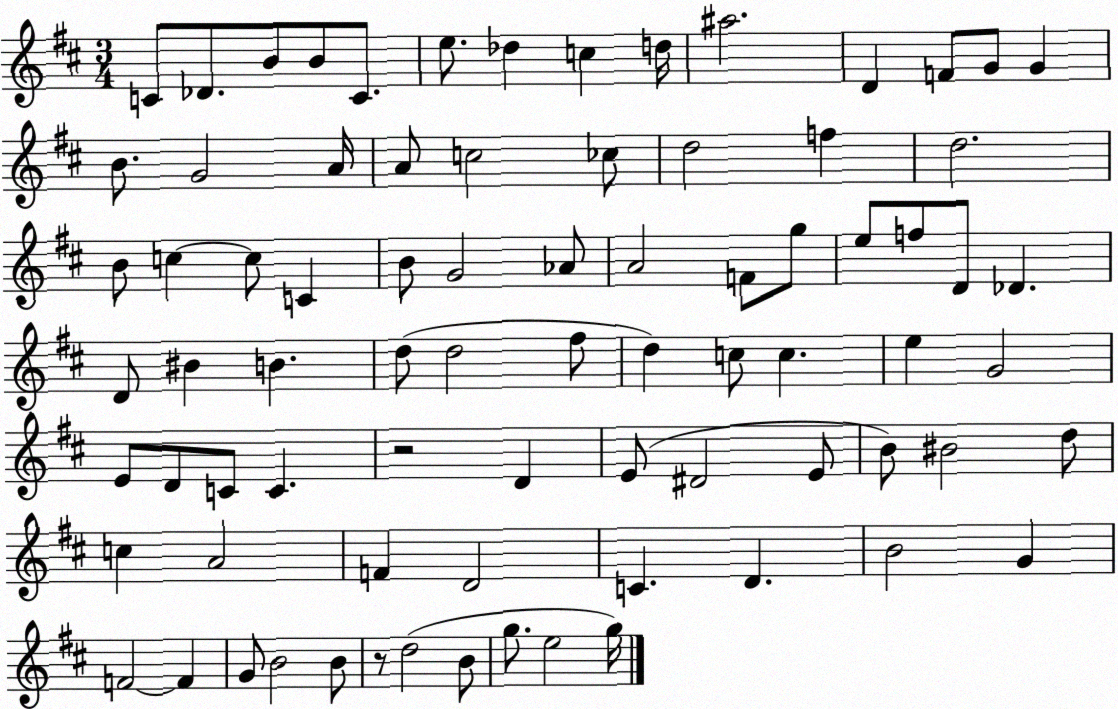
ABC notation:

X:1
T:
M:3/4
L:1/8
K:D
=C _D3/2 B B =C3/2 | e3/2 _d2 =c2 =d/2 | ^a6 | D2 =F G G2 |
B3/2 G4 A/2 | A =c4 _c | d4 =f2 | d6 |
B =c2- =c =C2 | B G4 _A | A4 =F g | e =f D _D3 |
D ^B2 =B3 | (d d4 f | d2) =c =c3 | e2 G4 |
E D =C =C3 | z4 D2 | (E ^D4 E | B) ^B4 d |
=c2 A4 | =F2 D4 | =C3 D3 | B4 G2 |
=F4- =F2 | G B4 B | z (d4 B | g3/2 e4 g/2) |]